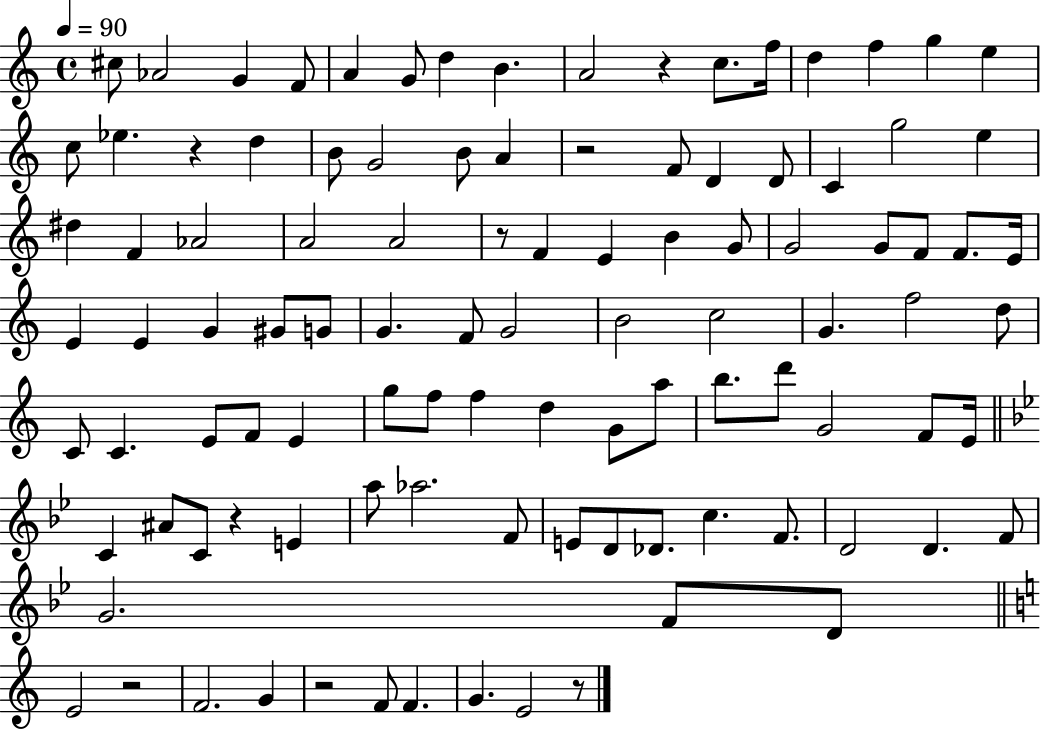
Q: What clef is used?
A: treble